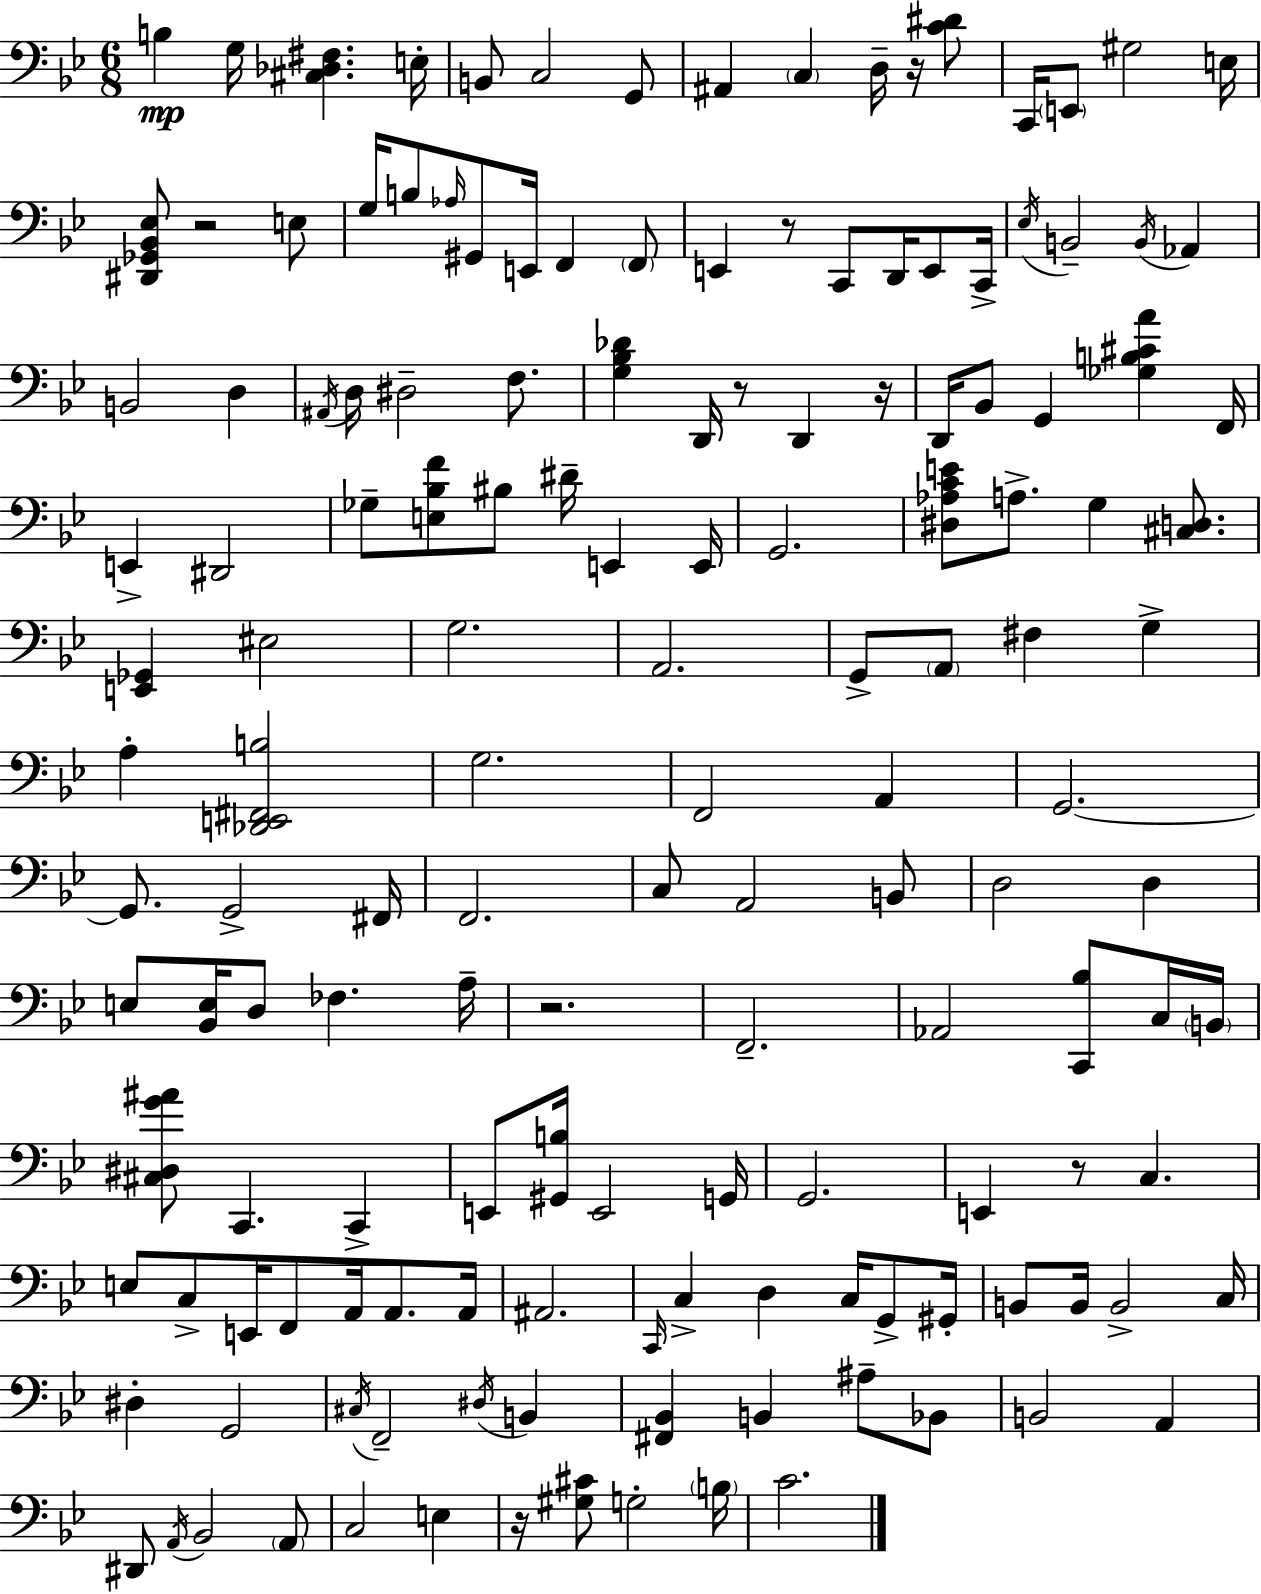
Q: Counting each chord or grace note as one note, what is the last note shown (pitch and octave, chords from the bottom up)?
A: C4